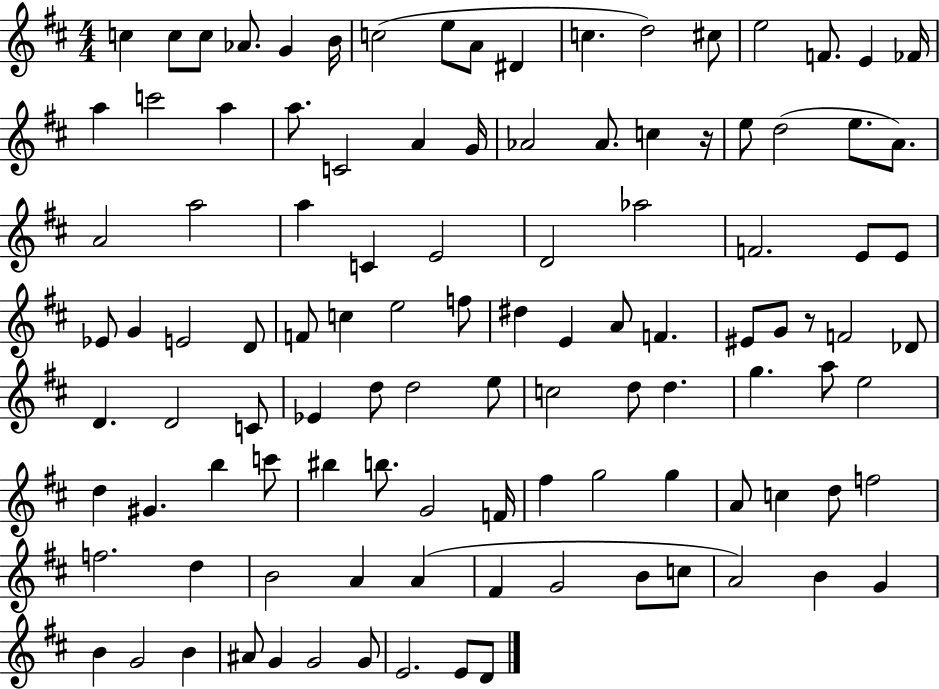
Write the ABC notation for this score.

X:1
T:
M:4/4
L:1/8
K:D
=c2 =c =c _A3/2 G2 B/2 | (=c4 e A ^D2 | =c3 d4) ^c | e4 =F3/2 E2 _F/2 |
a2 =c'4 a2 | a3/2 =C4 A2 G/2 | _A4 _A3/2 =c2 z/2 | e (d4 e3/2 A3/2) |
A4 a4 | a2 =C2 E4 | D4 _a4 | =F6 E E |
_E G2 =E4 D | =F =c2 e4 =f | ^d2 E2 A =F3 | ^E G z =F4 _D |
D3 D4 =C | _E2 d d4 =e | =c4 d d3 | g3 a e4 |
d2 ^G3 b2 =c' | ^b2 =b3/2 G4 =F/2 | f2 g4 g2 | A =c2 d =f4 |
=f6 d2 | B4 A2 (A2 | F2 G4 B =c | A4) B2 G2 |
B2 G4 B2 | ^A G2 G4 G | E6 E D |]